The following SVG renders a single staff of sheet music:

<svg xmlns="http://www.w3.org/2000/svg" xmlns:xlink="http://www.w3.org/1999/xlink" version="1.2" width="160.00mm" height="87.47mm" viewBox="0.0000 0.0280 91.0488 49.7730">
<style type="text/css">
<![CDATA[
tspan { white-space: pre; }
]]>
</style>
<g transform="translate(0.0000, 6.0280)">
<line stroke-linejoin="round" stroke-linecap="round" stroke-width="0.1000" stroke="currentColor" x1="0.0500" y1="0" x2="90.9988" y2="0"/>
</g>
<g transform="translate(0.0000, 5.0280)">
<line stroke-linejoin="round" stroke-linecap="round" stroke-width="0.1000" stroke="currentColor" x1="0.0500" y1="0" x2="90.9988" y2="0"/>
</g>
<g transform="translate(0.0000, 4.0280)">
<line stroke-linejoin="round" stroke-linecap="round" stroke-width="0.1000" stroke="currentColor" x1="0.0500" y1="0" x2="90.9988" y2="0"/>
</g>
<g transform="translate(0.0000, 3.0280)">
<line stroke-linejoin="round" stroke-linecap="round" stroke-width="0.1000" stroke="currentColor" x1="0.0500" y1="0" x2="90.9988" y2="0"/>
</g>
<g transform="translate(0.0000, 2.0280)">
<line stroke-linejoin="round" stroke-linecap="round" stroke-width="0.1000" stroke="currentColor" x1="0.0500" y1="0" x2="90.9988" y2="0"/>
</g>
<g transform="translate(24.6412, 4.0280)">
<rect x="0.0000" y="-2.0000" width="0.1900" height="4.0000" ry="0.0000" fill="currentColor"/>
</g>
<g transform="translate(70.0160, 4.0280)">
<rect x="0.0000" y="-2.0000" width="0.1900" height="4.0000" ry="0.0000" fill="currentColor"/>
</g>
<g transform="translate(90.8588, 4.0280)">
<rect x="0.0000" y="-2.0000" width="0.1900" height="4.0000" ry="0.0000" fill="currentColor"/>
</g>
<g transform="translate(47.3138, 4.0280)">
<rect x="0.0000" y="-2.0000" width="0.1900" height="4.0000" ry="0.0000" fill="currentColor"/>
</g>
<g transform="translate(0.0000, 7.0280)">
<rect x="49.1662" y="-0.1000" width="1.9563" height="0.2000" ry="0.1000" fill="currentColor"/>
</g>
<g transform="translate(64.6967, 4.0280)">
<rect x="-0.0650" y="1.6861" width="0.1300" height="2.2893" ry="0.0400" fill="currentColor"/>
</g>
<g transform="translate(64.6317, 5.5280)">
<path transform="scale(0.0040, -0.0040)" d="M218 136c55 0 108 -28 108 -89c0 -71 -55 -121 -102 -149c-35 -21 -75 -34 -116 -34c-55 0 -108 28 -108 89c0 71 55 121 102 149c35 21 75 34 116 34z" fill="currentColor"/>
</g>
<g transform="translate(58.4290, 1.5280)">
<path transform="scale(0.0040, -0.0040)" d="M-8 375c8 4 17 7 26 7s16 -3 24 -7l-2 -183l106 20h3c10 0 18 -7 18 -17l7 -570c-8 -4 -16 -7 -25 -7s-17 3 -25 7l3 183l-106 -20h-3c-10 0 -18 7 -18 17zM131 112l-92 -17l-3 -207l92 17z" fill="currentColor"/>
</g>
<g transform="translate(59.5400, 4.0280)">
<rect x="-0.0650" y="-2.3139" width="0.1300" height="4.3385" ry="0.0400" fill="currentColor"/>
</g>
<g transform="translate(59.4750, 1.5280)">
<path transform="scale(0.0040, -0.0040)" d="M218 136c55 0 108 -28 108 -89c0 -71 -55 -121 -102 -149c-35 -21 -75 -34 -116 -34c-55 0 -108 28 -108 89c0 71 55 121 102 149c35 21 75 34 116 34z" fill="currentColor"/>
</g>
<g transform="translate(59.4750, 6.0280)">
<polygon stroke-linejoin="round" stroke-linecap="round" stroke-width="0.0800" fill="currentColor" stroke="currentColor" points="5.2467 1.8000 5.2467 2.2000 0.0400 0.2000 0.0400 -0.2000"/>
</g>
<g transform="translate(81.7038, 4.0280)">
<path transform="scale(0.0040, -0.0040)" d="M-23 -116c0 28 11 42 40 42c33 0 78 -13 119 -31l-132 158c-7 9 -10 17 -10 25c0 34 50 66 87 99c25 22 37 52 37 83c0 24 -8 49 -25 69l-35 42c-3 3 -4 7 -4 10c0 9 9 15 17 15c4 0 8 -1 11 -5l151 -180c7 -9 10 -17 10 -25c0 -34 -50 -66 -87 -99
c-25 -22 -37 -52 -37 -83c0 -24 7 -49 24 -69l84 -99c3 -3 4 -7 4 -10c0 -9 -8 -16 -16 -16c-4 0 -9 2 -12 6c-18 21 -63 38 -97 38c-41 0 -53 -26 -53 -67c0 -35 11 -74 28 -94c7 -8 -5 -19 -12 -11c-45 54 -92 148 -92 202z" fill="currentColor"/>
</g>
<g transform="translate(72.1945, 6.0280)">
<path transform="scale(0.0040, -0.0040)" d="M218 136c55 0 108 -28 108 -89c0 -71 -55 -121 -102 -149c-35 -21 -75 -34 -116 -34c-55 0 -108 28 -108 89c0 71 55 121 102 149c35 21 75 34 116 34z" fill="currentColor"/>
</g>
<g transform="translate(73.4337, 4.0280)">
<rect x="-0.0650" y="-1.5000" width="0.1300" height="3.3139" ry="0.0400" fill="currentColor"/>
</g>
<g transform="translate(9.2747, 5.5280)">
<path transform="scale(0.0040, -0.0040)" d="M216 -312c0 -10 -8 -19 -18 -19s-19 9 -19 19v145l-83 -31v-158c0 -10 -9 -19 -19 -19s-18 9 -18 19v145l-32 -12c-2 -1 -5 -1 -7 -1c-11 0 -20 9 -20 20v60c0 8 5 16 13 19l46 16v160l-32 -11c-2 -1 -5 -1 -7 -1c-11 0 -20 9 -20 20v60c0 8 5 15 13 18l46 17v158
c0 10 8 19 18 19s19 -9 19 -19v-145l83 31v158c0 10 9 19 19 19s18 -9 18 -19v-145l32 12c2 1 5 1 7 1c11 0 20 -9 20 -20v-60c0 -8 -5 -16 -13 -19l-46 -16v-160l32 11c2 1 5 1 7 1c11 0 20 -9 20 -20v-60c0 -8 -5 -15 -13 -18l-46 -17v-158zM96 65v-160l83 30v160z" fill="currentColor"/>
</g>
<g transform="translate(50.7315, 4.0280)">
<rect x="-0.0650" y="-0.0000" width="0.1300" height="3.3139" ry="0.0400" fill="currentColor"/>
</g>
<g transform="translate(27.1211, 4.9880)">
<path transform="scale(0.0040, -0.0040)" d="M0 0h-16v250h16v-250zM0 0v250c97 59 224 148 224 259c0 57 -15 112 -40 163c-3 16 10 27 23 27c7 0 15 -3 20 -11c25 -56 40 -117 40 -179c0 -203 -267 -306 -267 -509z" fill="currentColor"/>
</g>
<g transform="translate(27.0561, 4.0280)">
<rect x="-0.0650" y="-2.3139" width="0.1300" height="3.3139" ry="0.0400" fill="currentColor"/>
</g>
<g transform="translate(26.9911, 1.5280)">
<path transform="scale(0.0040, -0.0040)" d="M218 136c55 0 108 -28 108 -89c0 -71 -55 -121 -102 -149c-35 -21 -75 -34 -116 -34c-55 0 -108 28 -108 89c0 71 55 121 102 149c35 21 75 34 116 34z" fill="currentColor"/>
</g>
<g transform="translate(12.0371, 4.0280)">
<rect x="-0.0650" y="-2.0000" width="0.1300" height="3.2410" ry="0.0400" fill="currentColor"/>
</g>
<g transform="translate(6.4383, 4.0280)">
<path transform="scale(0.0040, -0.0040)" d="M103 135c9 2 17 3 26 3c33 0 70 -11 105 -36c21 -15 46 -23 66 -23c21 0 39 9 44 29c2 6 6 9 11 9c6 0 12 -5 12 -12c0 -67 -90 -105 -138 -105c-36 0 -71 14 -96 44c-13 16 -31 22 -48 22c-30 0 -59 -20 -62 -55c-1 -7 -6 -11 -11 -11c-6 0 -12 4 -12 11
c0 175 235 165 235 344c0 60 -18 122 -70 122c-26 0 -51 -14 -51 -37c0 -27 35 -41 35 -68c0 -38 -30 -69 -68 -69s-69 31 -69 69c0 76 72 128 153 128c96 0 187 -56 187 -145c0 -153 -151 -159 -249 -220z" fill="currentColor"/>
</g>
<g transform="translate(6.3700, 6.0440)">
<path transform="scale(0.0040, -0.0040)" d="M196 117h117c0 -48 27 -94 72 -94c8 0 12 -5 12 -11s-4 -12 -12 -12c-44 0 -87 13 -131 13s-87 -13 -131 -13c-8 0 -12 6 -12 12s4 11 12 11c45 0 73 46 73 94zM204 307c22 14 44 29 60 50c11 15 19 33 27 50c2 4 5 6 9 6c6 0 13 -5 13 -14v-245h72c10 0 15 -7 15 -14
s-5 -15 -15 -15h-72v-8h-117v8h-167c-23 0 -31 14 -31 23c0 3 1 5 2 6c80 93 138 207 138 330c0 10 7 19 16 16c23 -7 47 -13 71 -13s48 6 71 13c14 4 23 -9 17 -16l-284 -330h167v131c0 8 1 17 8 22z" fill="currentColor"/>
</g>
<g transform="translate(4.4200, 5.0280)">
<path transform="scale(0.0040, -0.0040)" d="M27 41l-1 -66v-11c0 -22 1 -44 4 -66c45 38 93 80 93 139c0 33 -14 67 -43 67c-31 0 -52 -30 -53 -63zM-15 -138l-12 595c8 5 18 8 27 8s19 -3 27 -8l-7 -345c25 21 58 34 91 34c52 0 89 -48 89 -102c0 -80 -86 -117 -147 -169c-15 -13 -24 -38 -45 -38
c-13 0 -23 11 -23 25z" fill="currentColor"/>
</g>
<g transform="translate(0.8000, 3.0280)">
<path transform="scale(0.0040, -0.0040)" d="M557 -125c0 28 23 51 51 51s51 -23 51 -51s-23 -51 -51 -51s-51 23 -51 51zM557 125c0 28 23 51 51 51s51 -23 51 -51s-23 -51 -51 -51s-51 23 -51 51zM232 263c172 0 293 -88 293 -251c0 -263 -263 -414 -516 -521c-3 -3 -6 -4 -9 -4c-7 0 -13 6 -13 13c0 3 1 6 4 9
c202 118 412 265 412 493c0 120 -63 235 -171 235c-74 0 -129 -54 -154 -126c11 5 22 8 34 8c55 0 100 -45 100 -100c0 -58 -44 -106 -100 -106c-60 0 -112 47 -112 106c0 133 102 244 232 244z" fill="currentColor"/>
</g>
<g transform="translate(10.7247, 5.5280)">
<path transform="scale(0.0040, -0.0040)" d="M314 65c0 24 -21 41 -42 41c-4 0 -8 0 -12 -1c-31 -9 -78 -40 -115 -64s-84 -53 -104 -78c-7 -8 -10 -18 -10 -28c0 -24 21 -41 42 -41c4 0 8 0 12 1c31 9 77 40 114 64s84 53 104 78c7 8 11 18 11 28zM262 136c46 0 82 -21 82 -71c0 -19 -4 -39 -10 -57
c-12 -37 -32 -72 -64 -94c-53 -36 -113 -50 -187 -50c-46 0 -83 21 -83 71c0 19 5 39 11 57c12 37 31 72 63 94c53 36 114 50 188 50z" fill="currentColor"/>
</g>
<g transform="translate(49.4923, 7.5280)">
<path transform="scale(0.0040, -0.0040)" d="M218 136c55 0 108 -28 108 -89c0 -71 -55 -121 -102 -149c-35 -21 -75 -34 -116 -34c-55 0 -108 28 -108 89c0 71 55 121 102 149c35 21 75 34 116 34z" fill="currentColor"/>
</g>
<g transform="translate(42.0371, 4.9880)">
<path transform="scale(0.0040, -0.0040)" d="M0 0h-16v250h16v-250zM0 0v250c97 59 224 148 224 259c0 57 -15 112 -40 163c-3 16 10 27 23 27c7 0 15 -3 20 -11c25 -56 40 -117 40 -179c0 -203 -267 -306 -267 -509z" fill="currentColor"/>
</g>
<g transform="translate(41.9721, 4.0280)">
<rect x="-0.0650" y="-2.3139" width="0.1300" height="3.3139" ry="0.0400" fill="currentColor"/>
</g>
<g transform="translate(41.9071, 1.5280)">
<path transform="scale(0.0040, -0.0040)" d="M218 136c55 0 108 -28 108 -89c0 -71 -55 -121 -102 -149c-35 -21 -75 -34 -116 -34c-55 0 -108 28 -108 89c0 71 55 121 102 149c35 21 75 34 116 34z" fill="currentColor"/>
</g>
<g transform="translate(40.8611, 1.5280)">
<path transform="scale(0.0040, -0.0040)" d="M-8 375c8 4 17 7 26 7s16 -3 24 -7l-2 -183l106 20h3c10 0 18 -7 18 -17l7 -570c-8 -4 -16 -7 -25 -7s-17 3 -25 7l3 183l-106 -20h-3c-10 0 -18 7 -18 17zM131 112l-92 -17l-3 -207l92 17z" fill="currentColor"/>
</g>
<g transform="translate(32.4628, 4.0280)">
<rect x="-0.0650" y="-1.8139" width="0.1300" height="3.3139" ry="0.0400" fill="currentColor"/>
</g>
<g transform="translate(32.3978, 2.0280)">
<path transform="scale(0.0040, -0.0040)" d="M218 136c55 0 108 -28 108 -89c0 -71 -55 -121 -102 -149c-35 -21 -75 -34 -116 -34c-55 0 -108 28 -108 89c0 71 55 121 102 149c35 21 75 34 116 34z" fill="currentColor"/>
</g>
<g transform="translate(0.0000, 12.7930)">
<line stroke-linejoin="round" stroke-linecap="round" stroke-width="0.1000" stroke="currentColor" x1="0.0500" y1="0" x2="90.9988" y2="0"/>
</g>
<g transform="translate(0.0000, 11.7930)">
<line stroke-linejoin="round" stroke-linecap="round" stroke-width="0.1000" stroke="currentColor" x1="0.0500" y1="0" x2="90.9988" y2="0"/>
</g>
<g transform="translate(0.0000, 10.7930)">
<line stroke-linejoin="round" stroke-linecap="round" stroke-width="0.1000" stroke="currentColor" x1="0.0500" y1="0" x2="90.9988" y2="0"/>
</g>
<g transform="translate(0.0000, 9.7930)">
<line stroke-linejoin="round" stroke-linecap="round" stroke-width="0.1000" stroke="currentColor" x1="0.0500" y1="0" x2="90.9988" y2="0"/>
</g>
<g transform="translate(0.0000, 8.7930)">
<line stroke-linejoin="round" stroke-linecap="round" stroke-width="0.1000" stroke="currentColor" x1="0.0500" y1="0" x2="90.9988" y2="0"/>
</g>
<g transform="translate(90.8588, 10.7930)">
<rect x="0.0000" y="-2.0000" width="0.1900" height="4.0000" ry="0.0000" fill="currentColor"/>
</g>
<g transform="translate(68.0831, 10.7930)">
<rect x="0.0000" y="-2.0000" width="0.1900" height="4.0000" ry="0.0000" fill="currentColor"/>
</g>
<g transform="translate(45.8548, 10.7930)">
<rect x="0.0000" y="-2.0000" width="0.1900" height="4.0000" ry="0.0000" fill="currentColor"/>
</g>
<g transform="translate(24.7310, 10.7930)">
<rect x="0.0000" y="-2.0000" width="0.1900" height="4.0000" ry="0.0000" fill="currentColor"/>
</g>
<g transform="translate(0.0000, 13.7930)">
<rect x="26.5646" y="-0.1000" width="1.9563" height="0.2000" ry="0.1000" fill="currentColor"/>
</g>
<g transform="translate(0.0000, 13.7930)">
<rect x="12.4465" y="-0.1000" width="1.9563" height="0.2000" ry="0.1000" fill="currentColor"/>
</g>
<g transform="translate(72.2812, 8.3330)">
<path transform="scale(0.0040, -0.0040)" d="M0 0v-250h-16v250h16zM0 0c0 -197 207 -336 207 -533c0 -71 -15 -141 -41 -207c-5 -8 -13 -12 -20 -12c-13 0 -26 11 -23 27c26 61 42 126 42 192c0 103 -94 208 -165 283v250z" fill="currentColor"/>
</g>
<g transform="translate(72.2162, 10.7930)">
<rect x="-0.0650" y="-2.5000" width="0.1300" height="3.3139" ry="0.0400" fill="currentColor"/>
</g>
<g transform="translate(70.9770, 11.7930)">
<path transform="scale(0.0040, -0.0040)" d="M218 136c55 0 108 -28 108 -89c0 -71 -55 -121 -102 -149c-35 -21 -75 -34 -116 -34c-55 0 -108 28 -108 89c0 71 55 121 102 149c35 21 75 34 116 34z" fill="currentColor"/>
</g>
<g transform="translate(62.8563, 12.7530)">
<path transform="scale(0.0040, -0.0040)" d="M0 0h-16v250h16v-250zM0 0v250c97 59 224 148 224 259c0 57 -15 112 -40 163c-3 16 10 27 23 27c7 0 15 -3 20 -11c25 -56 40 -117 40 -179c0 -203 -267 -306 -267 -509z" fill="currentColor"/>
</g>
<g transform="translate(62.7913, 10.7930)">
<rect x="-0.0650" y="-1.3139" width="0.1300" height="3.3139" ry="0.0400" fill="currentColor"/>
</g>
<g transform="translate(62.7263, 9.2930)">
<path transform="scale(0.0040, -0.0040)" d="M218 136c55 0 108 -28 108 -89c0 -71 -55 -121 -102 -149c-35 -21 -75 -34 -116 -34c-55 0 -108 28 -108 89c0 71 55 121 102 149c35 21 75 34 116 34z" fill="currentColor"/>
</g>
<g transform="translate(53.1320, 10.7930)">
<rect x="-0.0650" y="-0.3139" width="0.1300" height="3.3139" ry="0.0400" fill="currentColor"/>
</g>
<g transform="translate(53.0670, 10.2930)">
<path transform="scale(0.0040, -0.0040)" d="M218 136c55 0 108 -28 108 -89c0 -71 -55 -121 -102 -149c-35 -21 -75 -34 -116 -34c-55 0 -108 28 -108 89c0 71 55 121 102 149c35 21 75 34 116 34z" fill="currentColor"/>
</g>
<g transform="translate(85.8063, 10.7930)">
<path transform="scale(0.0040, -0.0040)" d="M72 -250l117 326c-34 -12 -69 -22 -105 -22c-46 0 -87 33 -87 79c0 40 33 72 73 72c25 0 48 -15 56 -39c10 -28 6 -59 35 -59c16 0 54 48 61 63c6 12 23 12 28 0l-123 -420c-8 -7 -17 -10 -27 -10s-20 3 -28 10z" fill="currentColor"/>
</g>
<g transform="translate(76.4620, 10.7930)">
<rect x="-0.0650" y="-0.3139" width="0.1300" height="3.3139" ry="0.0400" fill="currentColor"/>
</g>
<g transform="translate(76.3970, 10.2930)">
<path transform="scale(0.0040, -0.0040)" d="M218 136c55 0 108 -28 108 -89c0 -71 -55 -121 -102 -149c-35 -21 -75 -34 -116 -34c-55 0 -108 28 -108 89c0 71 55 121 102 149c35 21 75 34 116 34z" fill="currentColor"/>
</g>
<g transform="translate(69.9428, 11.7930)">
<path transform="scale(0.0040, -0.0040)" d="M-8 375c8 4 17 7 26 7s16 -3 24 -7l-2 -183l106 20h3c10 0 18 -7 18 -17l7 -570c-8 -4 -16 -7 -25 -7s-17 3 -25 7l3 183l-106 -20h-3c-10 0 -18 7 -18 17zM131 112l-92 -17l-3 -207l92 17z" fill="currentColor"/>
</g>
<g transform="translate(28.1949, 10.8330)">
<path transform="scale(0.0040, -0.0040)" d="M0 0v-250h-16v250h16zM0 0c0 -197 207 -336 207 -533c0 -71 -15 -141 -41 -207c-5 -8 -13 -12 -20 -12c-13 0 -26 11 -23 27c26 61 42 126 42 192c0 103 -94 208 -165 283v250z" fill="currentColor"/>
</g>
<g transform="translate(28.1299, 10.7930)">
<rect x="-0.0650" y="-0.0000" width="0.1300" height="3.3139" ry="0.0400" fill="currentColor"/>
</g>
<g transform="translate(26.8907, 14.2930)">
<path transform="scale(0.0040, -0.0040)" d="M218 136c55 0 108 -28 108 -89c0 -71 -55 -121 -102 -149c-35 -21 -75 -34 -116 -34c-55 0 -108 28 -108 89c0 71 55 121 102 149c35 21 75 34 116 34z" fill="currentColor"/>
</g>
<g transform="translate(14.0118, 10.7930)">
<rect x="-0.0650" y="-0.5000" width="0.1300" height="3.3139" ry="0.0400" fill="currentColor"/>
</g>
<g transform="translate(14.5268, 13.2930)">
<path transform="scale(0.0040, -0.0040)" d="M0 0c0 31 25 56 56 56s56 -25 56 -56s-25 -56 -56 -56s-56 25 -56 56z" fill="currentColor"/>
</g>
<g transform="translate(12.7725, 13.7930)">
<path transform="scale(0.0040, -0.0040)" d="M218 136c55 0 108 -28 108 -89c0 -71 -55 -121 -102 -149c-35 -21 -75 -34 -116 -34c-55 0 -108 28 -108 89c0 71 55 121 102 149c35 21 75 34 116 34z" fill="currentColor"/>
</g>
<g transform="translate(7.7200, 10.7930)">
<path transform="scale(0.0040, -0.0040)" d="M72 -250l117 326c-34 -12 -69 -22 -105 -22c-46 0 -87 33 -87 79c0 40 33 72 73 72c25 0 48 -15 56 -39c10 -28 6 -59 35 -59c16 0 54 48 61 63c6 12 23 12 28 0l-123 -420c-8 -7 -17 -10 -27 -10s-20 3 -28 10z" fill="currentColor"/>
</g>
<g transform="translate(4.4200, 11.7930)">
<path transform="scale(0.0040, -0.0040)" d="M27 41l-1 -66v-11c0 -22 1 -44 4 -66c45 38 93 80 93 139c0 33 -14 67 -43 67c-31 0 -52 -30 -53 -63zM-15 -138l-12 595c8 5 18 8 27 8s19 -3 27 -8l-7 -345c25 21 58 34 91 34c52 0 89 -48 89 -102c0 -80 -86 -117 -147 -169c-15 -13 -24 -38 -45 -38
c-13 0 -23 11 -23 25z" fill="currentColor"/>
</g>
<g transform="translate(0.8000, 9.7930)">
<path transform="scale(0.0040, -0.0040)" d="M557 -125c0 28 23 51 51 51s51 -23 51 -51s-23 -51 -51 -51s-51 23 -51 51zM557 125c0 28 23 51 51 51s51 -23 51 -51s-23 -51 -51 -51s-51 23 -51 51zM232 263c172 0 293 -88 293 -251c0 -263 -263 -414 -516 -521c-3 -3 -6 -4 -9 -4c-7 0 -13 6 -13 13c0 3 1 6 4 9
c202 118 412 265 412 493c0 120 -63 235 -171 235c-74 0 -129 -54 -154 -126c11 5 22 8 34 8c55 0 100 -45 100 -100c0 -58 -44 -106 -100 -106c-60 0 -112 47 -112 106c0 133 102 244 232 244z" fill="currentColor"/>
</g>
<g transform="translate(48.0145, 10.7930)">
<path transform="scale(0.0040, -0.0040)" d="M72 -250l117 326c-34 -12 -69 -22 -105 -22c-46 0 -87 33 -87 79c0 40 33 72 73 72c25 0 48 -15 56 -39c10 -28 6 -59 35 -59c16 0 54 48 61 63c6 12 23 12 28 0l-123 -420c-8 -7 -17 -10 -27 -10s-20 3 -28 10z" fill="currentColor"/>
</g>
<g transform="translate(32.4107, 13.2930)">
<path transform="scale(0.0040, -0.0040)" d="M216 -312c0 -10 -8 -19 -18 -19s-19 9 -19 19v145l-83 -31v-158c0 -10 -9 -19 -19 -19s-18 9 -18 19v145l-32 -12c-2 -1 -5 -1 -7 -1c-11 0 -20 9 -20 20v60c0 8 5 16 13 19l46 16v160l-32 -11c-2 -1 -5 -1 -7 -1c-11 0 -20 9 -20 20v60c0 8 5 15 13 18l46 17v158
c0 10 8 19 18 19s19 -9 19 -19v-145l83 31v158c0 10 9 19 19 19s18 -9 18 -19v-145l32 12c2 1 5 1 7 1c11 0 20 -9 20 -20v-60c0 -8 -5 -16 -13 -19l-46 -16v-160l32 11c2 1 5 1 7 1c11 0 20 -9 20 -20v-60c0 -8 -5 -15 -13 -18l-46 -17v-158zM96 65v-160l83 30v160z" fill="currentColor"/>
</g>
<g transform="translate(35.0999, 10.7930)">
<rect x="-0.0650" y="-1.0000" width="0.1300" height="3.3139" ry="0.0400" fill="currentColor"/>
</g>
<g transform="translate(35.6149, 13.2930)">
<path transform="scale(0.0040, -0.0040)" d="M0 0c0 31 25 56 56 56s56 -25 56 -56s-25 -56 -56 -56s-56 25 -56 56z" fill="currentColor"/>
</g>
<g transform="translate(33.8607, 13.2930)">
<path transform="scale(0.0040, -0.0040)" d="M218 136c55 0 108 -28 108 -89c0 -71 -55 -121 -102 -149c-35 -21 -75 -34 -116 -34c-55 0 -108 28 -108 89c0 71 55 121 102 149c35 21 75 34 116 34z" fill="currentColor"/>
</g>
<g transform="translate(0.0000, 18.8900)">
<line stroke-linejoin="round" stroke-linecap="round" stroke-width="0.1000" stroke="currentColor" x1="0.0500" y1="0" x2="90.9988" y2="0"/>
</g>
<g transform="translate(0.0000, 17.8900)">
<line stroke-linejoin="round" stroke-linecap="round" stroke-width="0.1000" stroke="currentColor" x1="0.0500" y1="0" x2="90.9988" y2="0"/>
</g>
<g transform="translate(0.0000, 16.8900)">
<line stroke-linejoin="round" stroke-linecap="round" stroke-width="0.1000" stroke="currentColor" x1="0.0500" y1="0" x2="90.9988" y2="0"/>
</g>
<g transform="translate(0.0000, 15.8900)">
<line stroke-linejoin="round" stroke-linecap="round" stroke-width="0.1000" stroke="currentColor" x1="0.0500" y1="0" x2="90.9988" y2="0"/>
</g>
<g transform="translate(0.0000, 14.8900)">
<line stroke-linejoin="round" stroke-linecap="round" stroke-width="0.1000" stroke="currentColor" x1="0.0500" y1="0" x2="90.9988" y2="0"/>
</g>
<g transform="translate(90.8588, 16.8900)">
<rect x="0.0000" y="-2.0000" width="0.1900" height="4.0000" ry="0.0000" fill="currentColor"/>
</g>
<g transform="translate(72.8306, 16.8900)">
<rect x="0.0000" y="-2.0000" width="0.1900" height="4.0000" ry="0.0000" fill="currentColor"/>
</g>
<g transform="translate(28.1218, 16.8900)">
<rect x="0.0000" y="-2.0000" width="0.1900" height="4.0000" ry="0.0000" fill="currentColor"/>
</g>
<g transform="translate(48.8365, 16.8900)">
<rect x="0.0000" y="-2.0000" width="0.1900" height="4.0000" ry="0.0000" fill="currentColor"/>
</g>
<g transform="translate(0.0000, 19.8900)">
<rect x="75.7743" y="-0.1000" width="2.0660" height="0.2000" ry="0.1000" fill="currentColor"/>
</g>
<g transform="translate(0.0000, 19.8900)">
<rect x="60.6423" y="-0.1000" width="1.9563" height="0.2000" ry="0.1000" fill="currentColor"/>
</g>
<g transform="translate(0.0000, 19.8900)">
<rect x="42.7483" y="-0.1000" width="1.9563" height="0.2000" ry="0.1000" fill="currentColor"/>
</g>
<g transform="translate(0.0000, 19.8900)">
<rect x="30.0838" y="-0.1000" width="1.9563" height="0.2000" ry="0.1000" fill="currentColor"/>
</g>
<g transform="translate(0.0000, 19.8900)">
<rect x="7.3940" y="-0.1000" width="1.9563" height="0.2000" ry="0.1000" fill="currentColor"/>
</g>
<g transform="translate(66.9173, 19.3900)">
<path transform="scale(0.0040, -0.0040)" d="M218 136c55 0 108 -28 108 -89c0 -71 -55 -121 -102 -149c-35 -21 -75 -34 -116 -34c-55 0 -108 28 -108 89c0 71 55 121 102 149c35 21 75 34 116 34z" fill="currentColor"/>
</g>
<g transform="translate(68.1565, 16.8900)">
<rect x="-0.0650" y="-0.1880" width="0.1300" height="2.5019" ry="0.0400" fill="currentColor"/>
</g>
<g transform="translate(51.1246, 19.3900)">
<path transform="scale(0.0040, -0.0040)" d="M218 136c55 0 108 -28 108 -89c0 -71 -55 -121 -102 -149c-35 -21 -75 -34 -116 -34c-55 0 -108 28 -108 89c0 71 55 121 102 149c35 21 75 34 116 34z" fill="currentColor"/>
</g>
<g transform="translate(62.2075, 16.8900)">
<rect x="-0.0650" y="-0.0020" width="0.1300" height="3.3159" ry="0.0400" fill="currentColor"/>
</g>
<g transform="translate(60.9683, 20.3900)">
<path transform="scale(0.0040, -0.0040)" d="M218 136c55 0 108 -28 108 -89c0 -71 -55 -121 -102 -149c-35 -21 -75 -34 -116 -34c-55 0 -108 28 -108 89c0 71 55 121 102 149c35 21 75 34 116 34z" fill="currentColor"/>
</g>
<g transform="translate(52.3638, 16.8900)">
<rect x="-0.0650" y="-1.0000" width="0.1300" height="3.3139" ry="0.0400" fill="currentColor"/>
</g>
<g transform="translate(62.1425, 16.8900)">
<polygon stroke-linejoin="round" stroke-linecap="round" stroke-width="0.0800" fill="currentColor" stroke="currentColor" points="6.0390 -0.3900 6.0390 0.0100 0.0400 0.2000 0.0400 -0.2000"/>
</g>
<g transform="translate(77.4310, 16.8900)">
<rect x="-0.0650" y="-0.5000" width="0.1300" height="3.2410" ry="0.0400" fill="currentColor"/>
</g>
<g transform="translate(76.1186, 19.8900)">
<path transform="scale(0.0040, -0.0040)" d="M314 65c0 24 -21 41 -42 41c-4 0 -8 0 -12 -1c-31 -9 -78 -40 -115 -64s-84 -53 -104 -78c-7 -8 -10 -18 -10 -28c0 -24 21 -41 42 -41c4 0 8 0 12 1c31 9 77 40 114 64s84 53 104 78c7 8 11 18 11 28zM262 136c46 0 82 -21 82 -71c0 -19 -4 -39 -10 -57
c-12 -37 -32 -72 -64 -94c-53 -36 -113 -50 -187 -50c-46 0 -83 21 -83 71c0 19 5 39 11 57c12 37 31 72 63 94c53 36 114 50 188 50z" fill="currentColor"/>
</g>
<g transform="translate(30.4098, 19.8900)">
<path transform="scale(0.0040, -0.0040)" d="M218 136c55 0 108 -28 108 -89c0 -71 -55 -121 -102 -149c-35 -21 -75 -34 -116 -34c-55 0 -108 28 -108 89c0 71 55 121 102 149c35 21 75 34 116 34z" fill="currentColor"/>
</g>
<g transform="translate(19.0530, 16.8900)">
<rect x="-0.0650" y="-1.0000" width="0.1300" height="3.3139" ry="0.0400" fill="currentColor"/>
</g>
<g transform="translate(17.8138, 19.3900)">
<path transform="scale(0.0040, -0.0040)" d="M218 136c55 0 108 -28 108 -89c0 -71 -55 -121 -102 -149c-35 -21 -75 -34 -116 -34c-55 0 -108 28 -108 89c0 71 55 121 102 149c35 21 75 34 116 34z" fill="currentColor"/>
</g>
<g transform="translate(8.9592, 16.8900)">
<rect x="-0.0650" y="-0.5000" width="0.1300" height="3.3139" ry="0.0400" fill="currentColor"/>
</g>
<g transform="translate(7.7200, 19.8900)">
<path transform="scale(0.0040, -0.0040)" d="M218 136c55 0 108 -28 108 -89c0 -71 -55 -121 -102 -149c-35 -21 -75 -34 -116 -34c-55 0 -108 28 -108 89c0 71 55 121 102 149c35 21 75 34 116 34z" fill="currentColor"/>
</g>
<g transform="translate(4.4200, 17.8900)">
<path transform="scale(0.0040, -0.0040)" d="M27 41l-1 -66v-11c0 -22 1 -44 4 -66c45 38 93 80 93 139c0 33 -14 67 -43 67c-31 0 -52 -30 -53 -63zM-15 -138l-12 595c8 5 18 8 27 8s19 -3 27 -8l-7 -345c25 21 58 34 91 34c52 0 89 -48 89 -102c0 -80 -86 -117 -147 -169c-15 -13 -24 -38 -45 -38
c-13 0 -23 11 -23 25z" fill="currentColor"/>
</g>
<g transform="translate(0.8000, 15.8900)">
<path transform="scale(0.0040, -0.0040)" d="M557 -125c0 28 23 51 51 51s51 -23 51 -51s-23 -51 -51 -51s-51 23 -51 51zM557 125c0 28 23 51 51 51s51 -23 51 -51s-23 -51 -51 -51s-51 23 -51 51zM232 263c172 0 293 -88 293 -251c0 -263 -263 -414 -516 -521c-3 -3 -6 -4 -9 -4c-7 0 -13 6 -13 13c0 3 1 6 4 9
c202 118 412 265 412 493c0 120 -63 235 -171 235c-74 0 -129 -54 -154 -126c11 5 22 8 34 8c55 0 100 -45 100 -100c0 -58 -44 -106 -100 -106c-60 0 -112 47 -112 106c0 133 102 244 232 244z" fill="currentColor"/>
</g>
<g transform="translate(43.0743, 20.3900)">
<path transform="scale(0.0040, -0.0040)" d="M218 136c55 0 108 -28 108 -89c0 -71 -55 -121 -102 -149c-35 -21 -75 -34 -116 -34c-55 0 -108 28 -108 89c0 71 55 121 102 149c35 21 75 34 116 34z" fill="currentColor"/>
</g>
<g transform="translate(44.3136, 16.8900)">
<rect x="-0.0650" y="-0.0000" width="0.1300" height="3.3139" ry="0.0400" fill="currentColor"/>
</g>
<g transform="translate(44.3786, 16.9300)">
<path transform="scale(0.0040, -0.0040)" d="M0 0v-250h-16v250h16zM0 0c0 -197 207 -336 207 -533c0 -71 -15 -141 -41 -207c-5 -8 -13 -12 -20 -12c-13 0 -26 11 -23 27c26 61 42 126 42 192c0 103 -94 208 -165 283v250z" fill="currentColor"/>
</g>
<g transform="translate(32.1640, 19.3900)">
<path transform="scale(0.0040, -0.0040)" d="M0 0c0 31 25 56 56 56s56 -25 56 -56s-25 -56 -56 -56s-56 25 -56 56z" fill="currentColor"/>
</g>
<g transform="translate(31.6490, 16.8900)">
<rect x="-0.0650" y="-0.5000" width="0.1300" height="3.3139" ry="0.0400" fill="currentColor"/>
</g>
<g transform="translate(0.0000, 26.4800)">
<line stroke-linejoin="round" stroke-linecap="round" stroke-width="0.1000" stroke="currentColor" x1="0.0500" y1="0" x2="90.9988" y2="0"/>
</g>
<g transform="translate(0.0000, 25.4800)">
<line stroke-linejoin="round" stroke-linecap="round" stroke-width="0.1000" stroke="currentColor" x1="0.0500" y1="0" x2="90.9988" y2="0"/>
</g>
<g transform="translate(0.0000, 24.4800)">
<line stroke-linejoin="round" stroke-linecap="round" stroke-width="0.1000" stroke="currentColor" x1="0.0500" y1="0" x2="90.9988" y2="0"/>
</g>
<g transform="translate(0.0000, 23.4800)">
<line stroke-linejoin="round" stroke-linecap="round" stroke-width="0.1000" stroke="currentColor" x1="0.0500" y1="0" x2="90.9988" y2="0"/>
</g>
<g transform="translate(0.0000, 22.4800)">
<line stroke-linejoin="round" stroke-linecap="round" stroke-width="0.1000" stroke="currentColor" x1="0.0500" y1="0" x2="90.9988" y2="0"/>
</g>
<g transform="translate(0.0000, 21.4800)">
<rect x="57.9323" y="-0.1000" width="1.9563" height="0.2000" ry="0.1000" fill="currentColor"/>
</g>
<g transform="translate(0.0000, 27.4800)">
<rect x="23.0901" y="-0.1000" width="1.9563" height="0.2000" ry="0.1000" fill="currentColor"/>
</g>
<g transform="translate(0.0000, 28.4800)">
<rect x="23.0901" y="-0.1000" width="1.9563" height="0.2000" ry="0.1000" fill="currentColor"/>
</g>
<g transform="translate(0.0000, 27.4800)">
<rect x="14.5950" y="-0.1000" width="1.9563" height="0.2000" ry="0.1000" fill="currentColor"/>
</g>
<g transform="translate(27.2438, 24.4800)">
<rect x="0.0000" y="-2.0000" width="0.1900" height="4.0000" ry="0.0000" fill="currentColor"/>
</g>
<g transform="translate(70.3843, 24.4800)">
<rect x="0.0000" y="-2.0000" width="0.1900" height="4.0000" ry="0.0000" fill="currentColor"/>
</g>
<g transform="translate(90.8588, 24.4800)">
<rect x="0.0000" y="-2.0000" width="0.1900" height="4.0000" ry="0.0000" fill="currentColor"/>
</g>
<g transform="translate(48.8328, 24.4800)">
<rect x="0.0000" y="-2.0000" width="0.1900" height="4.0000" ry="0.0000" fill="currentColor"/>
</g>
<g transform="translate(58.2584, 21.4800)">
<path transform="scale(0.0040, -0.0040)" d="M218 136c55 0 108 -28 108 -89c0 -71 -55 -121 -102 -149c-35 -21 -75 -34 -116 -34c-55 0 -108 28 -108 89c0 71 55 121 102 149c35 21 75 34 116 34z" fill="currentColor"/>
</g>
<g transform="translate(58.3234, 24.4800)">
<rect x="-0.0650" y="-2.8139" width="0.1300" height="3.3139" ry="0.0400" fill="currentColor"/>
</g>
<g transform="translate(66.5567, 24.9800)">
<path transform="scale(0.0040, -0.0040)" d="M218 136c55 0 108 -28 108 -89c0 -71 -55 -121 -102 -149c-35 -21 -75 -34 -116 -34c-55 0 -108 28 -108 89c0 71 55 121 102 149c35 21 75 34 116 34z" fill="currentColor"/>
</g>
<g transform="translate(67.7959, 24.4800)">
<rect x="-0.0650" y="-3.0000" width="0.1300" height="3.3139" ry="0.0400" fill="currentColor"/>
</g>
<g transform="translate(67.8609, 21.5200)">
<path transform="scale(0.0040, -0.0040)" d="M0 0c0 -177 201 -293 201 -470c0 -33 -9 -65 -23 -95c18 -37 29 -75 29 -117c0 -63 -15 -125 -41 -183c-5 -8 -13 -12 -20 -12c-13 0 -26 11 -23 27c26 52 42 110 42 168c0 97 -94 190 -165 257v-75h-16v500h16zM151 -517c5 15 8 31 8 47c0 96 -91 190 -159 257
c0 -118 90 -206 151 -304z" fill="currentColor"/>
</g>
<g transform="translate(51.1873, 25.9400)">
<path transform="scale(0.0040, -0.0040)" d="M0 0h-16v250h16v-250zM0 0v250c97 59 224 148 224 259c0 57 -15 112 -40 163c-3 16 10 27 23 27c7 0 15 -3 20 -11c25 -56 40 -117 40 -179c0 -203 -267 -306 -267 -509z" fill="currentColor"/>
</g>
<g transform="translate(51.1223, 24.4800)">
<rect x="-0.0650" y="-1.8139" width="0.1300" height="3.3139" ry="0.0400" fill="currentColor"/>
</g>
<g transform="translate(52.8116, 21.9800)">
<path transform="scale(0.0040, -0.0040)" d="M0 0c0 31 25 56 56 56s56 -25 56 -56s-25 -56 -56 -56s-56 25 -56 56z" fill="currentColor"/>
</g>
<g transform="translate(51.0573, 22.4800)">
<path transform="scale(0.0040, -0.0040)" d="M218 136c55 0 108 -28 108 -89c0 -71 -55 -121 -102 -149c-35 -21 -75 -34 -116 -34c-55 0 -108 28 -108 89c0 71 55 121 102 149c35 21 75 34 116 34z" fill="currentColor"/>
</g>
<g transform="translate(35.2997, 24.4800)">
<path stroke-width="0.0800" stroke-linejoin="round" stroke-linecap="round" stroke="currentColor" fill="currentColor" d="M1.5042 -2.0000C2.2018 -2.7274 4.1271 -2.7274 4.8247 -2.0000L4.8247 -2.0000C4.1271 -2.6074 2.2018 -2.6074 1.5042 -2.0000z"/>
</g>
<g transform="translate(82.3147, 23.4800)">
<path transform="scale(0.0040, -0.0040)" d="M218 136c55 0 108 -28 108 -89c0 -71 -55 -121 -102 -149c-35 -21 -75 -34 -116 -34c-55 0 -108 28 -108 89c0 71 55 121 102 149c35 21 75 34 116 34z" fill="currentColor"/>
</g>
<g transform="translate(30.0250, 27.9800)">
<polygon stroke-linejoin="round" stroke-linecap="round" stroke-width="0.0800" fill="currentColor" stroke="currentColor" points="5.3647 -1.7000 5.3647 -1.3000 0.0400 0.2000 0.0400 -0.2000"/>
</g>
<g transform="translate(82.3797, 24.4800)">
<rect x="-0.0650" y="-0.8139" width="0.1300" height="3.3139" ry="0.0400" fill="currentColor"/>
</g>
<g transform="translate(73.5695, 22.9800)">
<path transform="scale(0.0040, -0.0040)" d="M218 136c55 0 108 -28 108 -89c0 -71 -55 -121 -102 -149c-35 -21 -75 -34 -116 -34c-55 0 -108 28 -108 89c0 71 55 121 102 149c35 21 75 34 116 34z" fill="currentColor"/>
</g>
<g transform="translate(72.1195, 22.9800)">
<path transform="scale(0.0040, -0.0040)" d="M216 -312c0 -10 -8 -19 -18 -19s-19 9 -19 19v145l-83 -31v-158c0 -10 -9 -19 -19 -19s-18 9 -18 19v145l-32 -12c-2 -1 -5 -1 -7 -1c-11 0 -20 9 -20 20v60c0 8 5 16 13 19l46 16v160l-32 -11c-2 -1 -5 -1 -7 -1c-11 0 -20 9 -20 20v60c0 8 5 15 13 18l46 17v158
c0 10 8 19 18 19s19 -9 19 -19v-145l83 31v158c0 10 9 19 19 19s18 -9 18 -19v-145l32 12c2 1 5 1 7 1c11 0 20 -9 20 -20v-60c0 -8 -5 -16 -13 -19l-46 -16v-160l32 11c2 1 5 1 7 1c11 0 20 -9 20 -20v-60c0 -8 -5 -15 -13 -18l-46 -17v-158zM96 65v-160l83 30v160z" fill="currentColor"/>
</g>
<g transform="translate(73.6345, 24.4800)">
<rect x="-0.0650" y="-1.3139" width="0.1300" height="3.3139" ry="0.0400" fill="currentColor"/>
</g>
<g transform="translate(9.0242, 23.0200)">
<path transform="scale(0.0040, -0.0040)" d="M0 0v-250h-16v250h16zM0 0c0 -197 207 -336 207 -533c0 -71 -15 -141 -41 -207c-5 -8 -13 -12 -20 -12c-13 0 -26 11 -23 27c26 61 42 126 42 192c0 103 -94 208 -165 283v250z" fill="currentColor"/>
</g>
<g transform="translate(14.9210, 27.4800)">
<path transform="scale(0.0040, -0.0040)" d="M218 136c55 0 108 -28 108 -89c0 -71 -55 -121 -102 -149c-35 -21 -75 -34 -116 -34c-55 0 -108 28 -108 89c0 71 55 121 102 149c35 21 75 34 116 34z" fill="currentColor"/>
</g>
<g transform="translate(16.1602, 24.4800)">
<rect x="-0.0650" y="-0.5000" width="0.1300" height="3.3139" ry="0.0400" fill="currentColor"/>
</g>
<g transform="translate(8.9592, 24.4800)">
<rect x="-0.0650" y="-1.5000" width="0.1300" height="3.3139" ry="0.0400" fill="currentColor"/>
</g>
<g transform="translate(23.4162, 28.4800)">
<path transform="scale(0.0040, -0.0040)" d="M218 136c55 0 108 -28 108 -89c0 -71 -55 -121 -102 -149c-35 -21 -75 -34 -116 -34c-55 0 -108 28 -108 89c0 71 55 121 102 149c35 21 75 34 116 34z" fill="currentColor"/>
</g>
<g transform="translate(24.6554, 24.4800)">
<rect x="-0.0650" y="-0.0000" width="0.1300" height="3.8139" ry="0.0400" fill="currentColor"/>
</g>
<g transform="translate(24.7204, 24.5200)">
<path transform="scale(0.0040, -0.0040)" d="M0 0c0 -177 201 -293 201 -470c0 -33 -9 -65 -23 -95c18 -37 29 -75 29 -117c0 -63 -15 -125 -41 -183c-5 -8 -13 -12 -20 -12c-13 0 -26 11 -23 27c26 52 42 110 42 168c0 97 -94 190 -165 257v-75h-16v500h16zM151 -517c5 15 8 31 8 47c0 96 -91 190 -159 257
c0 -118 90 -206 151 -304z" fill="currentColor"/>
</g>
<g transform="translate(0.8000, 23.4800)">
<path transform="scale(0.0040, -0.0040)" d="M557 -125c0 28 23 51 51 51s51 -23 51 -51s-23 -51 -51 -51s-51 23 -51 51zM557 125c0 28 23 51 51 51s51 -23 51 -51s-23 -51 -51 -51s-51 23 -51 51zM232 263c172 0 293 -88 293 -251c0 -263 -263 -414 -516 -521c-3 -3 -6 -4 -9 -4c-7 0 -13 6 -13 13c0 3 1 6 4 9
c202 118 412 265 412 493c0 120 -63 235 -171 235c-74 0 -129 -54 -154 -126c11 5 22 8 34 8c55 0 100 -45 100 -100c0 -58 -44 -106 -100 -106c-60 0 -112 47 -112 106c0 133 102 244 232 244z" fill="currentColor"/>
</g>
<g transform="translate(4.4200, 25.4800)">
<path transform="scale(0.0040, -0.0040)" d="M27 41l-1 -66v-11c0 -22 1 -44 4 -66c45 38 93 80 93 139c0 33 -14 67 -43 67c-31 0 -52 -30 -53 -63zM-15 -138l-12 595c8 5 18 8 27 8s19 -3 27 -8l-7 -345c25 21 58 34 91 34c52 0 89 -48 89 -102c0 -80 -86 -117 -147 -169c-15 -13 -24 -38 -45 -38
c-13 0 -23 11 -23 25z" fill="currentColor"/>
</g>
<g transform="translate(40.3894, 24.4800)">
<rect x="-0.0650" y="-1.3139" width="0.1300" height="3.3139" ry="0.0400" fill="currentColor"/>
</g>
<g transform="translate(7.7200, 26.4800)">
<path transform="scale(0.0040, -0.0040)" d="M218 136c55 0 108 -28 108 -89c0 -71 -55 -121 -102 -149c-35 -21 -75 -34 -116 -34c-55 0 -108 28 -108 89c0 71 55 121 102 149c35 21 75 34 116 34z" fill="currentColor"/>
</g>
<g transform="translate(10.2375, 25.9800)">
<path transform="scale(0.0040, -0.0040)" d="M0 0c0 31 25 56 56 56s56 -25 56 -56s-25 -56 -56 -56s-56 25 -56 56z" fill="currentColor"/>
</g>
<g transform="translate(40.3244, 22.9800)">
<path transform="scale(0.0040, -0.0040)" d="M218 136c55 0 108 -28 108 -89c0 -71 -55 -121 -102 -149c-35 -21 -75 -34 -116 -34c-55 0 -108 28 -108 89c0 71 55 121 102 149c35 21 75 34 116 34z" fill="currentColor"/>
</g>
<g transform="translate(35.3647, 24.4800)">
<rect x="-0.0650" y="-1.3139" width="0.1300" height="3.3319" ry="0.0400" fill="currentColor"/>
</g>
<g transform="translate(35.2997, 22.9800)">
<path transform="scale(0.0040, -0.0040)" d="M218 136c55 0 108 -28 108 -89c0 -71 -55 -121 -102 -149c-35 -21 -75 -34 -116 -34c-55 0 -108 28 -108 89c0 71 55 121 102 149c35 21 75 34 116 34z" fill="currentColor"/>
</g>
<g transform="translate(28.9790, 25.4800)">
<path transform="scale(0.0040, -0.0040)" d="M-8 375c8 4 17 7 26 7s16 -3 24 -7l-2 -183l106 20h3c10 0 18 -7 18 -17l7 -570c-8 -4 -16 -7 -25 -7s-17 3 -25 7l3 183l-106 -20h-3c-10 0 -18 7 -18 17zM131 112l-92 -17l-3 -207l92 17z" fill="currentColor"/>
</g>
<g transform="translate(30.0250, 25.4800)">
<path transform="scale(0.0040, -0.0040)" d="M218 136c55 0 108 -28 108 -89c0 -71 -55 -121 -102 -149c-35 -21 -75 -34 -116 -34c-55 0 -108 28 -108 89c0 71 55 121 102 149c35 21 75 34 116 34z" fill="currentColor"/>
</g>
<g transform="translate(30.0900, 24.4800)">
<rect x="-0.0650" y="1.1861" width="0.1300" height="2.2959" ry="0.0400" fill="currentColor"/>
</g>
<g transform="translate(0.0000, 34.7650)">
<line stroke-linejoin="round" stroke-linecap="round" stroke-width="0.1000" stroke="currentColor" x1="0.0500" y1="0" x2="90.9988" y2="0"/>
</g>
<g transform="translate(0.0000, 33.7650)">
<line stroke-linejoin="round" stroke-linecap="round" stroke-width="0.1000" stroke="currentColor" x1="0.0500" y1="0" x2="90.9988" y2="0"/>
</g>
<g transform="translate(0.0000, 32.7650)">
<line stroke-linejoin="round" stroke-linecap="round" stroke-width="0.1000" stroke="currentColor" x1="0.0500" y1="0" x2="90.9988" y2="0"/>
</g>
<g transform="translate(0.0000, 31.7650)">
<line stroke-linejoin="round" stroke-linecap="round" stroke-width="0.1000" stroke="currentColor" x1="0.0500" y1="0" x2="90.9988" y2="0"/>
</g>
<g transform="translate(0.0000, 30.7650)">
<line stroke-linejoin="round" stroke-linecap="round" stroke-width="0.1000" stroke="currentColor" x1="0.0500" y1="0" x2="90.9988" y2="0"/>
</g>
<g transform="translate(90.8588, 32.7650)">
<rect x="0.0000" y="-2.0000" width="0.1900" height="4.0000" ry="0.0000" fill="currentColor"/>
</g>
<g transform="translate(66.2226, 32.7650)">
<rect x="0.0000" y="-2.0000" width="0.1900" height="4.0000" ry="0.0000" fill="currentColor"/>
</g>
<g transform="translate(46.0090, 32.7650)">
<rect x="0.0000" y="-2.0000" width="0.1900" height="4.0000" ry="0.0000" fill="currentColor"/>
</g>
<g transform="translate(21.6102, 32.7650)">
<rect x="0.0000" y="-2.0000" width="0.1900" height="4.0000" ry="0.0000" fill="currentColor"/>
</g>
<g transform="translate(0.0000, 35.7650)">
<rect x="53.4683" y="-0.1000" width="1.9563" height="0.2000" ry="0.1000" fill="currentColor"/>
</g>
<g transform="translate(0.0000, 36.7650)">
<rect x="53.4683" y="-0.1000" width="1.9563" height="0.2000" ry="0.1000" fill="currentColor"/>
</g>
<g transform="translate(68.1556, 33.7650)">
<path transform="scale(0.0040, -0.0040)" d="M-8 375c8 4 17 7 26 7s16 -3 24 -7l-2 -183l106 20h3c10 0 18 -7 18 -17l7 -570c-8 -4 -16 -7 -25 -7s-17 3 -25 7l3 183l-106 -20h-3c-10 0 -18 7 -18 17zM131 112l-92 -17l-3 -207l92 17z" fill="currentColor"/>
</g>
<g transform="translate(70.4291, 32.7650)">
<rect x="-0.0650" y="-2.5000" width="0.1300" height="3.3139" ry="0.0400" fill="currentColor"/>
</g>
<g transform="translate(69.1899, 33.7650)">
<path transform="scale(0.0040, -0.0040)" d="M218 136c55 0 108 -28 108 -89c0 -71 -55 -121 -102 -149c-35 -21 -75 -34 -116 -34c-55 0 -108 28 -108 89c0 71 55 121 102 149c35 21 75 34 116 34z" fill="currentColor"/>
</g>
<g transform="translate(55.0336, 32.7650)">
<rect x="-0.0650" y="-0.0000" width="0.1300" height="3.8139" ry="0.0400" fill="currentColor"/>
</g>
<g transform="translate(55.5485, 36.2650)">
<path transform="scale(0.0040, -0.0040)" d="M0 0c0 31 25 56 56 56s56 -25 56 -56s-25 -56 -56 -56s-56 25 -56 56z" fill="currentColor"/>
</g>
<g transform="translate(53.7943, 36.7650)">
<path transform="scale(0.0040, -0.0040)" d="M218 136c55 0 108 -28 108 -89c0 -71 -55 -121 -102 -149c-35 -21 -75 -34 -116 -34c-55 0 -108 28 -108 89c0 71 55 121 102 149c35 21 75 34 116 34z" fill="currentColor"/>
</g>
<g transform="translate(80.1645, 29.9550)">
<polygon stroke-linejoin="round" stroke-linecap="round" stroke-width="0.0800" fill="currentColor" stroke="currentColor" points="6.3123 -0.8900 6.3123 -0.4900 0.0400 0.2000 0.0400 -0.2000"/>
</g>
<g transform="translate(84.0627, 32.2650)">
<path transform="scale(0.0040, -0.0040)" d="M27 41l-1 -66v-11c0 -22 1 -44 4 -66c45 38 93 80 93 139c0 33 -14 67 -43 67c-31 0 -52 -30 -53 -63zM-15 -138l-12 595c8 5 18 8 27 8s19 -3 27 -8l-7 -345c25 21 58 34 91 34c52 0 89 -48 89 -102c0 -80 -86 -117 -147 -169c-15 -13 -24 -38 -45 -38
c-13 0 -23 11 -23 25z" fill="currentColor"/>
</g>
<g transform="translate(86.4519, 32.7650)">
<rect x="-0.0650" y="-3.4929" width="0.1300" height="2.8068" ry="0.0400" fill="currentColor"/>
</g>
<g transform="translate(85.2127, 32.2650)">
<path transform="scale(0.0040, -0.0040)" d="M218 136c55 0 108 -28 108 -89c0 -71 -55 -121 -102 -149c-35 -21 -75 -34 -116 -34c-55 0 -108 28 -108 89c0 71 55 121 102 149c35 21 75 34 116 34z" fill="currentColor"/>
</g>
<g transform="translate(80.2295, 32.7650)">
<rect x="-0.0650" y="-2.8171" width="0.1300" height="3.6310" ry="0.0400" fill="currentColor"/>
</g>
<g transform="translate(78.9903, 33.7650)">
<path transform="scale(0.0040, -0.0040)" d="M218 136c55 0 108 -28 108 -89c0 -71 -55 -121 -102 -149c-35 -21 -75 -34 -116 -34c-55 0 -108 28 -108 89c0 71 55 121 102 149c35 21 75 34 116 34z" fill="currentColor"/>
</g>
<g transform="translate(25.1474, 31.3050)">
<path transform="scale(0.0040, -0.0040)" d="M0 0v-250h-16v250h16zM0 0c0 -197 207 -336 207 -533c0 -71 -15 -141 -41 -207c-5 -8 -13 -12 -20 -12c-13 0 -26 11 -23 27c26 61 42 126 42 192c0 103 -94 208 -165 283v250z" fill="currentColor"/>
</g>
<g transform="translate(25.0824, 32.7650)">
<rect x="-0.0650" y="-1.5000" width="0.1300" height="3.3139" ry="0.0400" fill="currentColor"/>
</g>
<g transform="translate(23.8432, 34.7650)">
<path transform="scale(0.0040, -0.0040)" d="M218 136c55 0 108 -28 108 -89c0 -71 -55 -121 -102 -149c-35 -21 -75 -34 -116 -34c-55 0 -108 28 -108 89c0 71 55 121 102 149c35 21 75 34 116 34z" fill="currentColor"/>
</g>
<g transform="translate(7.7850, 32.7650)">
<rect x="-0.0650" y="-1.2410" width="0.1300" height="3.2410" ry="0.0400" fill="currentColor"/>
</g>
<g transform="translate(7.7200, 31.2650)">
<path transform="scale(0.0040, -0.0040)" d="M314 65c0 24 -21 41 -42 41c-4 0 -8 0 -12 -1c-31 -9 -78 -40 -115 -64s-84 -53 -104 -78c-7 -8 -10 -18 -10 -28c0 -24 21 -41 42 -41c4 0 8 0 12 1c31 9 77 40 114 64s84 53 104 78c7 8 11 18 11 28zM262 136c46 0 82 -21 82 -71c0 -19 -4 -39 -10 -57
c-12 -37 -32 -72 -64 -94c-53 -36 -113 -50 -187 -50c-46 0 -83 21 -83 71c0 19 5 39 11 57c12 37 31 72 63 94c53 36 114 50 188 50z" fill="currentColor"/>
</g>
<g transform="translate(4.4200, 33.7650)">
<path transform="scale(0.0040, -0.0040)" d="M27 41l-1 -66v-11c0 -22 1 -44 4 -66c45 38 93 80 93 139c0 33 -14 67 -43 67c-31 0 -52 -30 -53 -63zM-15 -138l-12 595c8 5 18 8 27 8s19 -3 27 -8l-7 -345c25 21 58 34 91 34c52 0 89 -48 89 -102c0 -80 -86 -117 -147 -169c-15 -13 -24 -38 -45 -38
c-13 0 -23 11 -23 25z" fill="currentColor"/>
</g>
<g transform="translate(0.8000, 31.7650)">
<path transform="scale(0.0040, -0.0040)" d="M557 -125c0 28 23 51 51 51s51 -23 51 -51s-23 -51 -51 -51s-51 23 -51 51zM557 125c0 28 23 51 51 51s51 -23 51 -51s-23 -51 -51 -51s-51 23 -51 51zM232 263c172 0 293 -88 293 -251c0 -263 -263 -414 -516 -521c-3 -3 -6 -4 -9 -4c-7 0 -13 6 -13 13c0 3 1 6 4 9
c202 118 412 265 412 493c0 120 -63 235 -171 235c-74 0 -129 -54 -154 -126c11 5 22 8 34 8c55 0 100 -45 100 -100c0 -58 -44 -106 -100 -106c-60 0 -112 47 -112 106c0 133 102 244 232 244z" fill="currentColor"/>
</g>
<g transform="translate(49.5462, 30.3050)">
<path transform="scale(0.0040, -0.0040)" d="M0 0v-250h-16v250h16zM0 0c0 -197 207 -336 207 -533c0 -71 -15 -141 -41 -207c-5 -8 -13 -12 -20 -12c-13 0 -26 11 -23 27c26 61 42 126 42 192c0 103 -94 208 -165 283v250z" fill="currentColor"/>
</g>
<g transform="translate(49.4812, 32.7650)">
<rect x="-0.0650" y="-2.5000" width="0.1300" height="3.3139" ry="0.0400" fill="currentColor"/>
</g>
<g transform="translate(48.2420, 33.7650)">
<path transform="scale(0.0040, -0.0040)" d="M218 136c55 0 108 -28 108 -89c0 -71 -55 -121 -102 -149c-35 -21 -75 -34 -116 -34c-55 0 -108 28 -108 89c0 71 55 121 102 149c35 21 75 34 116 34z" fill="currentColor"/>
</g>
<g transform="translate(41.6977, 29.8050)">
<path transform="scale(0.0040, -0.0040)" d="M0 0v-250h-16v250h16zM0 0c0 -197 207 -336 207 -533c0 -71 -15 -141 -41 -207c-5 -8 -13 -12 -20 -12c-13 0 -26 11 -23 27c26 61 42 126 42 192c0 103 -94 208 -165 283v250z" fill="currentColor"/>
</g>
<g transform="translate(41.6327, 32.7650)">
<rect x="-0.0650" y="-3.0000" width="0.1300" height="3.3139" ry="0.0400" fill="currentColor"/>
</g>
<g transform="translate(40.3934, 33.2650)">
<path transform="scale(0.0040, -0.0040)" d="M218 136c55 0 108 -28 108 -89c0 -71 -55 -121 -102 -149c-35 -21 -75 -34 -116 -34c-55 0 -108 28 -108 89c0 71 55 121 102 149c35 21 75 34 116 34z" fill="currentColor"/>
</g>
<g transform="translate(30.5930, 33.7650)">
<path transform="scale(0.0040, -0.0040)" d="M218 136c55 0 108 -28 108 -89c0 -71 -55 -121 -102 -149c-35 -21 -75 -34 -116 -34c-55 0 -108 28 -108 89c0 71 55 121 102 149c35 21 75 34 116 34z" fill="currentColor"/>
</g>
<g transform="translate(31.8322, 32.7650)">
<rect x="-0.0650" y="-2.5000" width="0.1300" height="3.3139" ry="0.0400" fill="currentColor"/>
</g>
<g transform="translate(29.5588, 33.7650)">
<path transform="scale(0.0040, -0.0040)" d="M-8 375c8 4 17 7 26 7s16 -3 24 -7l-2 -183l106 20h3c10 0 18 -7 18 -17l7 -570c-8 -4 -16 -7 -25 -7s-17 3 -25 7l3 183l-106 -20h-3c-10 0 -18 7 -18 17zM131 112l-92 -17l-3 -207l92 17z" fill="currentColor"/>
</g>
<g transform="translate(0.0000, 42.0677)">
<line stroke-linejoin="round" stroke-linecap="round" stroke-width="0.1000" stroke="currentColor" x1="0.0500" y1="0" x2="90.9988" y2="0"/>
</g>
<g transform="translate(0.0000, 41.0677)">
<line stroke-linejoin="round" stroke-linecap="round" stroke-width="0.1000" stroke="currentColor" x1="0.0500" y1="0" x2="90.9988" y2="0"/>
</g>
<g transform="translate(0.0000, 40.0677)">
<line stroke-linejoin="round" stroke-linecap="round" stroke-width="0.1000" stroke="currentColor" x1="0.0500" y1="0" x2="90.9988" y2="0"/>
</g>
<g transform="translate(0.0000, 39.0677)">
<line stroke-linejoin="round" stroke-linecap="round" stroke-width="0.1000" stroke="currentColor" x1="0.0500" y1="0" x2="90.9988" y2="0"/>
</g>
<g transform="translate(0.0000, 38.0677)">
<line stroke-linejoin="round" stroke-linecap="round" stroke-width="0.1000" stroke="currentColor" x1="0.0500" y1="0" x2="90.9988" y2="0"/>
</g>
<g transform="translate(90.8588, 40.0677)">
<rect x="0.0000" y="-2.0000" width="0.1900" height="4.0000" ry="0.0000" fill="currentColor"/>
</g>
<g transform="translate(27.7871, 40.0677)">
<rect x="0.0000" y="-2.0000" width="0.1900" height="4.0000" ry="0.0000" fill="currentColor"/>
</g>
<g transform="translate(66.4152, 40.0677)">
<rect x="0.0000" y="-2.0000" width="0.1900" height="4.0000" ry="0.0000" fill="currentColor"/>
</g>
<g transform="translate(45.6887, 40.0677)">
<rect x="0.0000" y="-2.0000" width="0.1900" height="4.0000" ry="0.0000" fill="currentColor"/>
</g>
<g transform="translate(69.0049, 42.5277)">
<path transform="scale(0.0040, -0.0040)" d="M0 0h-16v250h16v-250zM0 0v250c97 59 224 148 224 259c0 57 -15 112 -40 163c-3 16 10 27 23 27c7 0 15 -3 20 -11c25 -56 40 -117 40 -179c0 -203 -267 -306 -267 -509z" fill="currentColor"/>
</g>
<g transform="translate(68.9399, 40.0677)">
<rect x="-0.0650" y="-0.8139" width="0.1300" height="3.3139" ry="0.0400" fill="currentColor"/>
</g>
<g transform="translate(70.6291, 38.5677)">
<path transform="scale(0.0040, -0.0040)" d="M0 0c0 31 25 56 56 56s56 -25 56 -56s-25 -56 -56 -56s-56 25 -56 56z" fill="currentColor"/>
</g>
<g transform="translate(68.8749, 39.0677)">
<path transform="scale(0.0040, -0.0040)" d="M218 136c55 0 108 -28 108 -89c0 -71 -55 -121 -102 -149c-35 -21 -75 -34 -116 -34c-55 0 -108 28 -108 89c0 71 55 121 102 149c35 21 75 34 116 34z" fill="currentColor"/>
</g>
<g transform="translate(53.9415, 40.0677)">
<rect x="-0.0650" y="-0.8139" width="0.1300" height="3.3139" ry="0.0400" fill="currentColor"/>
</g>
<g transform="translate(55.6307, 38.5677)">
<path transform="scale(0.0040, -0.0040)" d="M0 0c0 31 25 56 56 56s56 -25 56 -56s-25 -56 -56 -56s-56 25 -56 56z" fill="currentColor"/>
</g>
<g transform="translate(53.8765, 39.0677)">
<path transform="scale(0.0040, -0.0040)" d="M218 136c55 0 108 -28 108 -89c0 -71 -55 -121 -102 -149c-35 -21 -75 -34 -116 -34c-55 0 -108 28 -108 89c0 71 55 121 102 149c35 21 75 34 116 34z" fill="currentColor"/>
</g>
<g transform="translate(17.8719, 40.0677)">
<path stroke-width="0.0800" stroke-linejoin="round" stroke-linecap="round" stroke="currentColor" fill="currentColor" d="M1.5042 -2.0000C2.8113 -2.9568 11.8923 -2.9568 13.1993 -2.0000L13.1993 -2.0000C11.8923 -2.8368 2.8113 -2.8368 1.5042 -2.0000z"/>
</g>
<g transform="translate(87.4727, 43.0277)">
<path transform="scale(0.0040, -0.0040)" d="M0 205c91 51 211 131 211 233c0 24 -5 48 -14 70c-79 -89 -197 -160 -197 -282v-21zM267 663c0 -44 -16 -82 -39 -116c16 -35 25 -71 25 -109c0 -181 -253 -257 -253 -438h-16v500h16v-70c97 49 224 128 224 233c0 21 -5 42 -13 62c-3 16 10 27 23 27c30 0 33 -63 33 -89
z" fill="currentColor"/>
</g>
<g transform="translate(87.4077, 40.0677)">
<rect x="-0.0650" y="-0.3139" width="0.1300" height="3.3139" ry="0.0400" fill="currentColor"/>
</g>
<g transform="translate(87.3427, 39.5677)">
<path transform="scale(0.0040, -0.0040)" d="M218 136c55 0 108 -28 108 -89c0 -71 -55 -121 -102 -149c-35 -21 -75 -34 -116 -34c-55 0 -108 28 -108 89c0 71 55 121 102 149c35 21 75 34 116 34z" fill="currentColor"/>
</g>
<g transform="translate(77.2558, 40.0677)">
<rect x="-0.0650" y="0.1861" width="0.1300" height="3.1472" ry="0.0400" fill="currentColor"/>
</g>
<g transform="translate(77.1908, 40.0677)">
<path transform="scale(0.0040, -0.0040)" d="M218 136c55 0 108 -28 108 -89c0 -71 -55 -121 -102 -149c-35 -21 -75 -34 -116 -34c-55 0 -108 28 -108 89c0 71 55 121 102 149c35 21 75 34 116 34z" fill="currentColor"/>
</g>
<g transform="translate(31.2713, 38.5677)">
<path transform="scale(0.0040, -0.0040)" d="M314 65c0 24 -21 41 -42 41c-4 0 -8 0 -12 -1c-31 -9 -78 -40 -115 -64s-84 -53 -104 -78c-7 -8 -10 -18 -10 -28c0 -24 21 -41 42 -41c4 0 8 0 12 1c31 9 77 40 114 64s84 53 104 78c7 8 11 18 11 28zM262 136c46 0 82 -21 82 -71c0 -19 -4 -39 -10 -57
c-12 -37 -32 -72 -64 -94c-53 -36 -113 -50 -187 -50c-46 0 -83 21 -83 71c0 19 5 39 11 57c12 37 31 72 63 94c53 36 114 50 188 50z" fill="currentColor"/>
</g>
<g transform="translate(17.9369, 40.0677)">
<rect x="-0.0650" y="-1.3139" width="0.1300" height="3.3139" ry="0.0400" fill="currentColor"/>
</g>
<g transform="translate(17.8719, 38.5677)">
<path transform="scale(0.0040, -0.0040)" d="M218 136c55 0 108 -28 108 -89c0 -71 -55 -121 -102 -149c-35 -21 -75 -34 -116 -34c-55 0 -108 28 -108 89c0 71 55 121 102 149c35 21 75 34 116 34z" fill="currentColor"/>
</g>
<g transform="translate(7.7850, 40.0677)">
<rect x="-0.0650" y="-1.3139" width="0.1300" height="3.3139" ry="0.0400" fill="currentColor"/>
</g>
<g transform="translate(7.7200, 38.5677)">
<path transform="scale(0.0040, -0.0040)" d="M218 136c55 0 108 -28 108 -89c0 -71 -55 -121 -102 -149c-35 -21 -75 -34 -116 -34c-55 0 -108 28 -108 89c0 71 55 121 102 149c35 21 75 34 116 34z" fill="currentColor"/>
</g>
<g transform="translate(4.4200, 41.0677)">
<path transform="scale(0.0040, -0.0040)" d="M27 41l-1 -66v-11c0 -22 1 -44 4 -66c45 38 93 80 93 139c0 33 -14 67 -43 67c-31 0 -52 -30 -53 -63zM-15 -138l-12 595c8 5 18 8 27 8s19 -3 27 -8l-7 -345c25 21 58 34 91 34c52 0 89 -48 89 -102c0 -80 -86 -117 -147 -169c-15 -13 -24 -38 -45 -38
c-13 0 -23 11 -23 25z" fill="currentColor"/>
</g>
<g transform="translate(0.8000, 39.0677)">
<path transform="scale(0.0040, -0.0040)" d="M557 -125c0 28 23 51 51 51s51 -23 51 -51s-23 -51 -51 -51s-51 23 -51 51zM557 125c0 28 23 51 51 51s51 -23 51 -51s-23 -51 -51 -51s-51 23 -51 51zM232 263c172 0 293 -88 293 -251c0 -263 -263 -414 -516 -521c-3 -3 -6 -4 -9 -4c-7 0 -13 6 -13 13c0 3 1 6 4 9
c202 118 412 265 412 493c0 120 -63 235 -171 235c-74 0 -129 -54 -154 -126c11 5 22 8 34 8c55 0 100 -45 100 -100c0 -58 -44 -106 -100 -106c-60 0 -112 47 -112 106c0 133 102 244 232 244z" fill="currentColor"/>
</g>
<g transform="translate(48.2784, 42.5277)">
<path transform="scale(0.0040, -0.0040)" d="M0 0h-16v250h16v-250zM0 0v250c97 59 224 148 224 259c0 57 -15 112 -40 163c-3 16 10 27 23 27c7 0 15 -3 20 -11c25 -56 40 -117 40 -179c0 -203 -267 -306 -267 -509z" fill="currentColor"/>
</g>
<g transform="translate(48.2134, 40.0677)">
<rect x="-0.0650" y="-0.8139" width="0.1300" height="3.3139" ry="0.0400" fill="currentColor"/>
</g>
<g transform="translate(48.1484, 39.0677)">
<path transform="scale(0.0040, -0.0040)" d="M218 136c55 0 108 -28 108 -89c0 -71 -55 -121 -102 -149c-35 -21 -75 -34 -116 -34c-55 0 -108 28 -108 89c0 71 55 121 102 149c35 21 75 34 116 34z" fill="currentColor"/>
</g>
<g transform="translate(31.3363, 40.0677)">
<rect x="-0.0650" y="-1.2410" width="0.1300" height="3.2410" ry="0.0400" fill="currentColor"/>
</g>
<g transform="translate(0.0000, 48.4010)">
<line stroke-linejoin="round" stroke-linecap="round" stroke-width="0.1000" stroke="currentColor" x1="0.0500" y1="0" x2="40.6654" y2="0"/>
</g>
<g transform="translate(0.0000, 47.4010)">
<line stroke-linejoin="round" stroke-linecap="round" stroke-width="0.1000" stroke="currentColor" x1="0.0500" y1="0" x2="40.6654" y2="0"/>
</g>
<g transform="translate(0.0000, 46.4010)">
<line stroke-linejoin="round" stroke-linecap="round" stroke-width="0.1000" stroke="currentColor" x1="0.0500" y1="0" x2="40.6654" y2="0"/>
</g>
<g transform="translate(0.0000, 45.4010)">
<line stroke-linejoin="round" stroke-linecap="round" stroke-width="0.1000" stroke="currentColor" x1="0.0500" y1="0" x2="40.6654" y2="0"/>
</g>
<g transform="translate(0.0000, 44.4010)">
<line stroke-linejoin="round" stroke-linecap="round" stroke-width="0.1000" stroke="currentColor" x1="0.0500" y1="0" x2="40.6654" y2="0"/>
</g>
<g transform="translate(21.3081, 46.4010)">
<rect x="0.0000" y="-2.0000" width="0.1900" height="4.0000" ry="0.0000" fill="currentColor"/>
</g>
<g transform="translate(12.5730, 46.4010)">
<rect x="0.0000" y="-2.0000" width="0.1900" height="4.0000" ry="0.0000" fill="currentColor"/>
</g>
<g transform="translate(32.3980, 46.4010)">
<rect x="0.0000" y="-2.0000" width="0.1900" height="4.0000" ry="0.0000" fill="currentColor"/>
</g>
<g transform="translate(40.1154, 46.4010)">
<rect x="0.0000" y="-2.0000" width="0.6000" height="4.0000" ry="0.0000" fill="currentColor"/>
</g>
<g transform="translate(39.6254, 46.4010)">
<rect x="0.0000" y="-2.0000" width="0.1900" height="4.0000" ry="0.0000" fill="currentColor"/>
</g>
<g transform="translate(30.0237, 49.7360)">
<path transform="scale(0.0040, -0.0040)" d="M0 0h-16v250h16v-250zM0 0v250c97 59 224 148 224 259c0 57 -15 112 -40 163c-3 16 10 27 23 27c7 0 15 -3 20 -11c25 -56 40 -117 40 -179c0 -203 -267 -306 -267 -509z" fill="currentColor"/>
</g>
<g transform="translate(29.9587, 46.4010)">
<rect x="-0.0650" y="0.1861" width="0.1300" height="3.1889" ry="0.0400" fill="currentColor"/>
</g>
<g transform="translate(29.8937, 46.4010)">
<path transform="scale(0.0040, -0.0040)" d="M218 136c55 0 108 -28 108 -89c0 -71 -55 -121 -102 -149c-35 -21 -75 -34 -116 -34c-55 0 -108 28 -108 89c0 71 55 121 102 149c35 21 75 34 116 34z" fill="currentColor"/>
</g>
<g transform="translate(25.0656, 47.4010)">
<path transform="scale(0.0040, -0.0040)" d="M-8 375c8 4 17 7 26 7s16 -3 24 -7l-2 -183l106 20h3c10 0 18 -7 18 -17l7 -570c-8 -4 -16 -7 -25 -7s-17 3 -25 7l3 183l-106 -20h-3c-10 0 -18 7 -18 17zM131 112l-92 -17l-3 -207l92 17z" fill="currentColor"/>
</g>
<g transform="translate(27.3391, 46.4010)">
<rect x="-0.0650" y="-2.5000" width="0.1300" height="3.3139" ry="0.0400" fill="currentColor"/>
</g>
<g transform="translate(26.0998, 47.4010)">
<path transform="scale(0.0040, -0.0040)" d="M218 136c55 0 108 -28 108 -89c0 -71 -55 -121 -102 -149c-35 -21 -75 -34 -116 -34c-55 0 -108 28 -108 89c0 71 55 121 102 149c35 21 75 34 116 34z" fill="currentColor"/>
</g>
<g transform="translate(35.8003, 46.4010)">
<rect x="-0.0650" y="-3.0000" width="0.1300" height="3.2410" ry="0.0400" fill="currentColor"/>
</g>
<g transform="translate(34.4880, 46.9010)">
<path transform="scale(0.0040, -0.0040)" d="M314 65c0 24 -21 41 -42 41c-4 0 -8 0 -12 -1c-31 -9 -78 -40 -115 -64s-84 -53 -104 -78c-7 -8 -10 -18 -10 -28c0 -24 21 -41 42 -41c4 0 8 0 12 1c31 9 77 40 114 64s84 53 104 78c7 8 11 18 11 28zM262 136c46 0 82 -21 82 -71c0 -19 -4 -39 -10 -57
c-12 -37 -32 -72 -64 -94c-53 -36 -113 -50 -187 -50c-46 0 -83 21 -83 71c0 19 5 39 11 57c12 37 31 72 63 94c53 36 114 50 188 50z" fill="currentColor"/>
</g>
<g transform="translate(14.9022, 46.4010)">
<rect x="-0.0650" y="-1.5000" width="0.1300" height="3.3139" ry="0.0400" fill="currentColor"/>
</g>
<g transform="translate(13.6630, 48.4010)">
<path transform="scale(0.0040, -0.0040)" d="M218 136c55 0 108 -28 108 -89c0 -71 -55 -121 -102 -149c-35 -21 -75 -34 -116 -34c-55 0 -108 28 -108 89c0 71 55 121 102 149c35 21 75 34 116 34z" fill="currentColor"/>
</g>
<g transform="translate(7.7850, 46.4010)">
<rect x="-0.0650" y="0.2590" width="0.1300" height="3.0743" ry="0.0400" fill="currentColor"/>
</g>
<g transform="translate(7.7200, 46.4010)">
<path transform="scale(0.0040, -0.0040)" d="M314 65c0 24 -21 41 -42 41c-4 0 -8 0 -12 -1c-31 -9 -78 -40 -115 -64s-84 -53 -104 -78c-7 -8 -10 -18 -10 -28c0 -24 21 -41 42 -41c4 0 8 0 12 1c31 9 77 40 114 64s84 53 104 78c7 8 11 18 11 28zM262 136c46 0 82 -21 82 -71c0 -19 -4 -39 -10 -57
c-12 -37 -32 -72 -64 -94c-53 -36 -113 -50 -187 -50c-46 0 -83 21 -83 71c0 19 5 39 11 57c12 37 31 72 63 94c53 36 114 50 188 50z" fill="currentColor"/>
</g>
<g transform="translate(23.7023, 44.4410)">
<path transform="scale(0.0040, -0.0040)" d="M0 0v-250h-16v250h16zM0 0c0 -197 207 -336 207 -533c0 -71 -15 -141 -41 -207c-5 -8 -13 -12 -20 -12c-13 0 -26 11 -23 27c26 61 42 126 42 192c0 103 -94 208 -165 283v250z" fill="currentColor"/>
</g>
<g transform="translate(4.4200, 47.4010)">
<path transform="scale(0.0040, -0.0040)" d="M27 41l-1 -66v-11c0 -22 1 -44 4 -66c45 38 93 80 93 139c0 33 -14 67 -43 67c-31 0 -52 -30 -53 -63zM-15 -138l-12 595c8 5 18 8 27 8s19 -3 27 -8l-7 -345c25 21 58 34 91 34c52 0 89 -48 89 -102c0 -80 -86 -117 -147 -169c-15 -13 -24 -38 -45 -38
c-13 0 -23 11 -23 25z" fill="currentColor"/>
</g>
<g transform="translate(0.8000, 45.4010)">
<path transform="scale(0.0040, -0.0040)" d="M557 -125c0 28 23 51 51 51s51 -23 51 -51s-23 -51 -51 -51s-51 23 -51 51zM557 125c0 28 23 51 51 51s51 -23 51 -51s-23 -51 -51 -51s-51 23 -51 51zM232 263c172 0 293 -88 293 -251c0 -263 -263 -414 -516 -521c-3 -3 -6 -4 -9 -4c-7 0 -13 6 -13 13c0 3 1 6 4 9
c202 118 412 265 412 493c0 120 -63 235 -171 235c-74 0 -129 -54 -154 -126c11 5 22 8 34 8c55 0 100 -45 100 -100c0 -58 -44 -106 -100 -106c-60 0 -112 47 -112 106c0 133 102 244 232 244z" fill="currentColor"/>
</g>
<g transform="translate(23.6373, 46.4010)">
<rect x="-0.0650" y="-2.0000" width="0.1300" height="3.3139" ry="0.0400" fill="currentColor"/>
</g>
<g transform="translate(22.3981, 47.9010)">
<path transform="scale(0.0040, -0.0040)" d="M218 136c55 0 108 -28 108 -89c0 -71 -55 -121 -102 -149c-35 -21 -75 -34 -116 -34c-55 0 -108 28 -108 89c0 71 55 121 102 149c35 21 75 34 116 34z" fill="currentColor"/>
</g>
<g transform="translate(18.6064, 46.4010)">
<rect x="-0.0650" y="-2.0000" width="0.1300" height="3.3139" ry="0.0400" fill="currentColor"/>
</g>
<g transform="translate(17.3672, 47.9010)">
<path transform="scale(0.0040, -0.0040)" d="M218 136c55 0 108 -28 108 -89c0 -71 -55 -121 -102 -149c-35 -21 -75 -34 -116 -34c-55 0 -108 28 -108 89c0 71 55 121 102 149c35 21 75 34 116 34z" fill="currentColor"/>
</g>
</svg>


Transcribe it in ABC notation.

X:1
T:
M:2/4
L:1/8
K:F clef=bass
^A,,4 | B, A,2 =B, | D,,2 =B, A,, | G,,2 z2 |
z E,,3 | D,, ^F,,3 | z E,2 G, | =B,, E,2 z |
E,,2 F,,2 | E,,3 D,, | F,,2 D,, F,, | E,,4 |
G,,3/2 E,,2 C,,/2 | =B,, G,- G,2 | A,3/2 C2 C,/2 | ^G,2 F,2 |
G,4 | G,, =B,,2 C, | B,, C,,3 | =B,,2 =B,, _E, |
G,2 G,2- | G,4 | F, F,3 | F,3/2 D,2 E,/2 |
D,4 | G,,2 A,,2 | A,, =B,,2 D, | C,4 |]